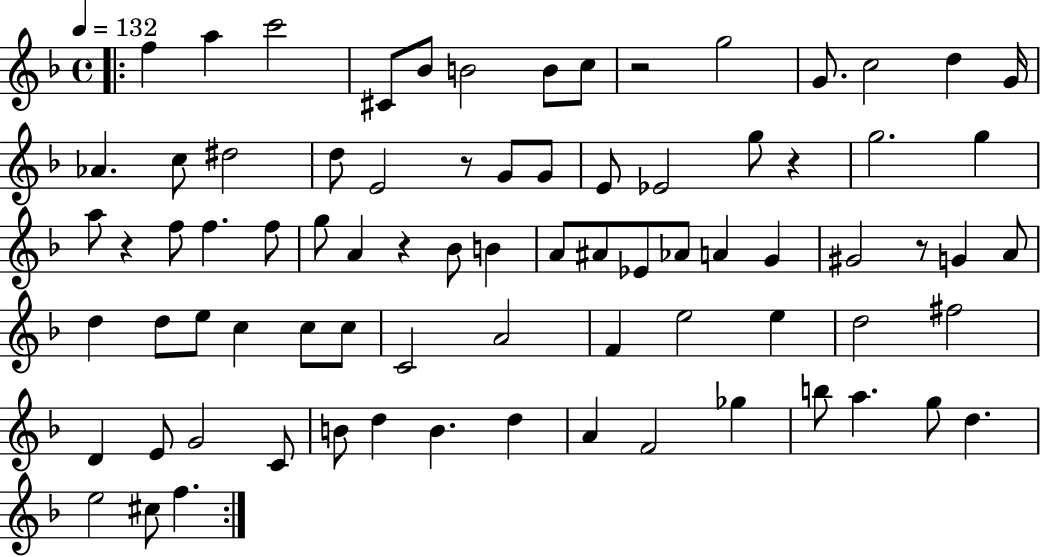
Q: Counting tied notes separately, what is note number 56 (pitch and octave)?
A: D4